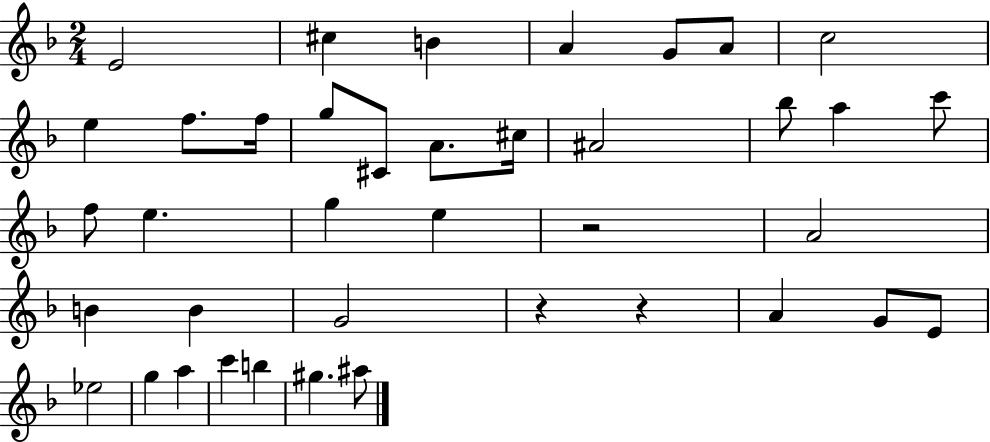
E4/h C#5/q B4/q A4/q G4/e A4/e C5/h E5/q F5/e. F5/s G5/e C#4/e A4/e. C#5/s A#4/h Bb5/e A5/q C6/e F5/e E5/q. G5/q E5/q R/h A4/h B4/q B4/q G4/h R/q R/q A4/q G4/e E4/e Eb5/h G5/q A5/q C6/q B5/q G#5/q. A#5/e